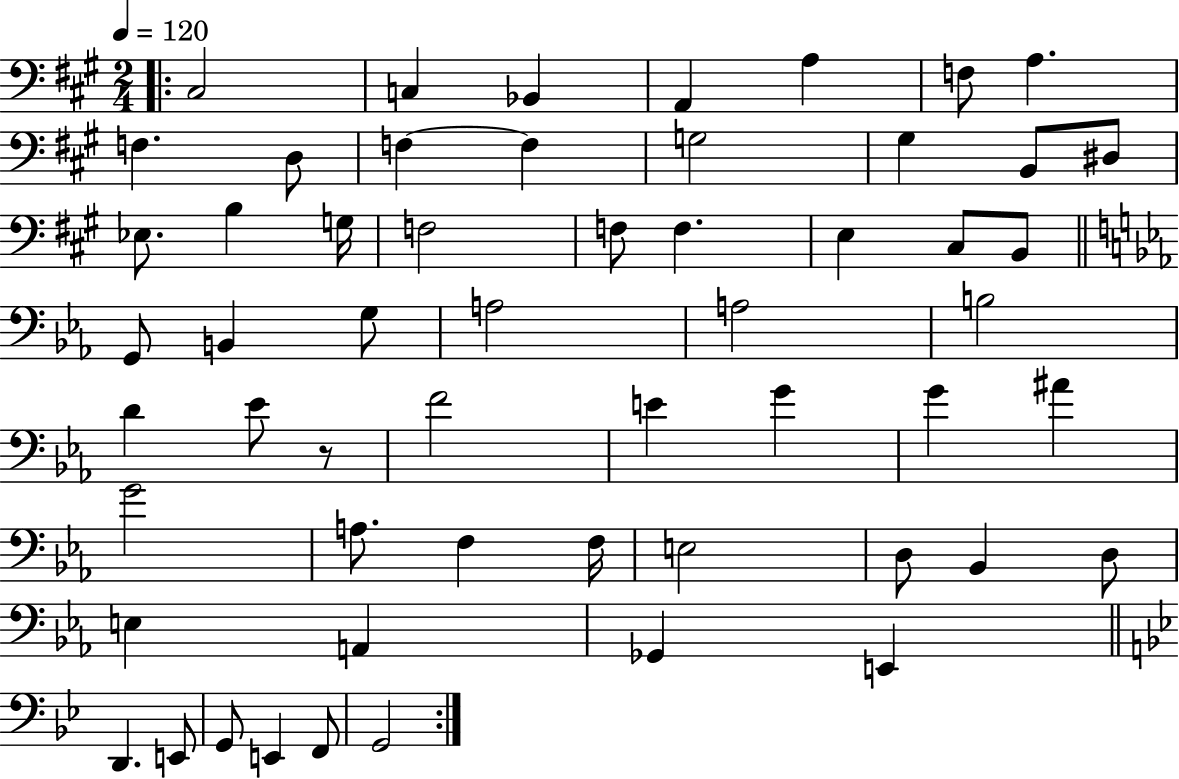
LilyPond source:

{
  \clef bass
  \numericTimeSignature
  \time 2/4
  \key a \major
  \tempo 4 = 120
  \repeat volta 2 { \bar ".|:" cis2 | c4 bes,4 | a,4 a4 | f8 a4. | \break f4. d8 | f4~ f4 | g2 | gis4 b,8 dis8 | \break ees8. b4 g16 | f2 | f8 f4. | e4 cis8 b,8 | \break \bar "||" \break \key c \minor g,8 b,4 g8 | a2 | a2 | b2 | \break d'4 ees'8 r8 | f'2 | e'4 g'4 | g'4 ais'4 | \break g'2 | a8. f4 f16 | e2 | d8 bes,4 d8 | \break e4 a,4 | ges,4 e,4 | \bar "||" \break \key bes \major d,4. e,8 | g,8 e,4 f,8 | g,2 | }
}